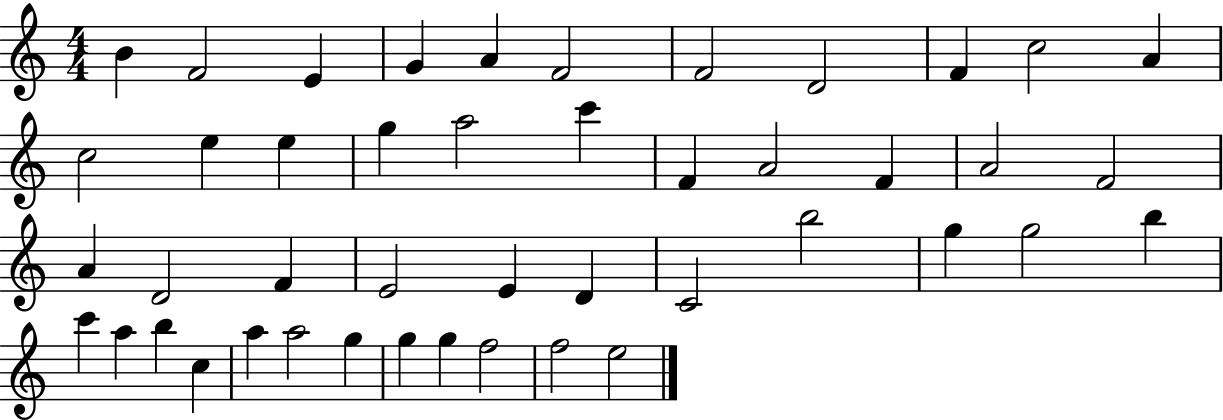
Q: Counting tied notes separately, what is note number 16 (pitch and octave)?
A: A5